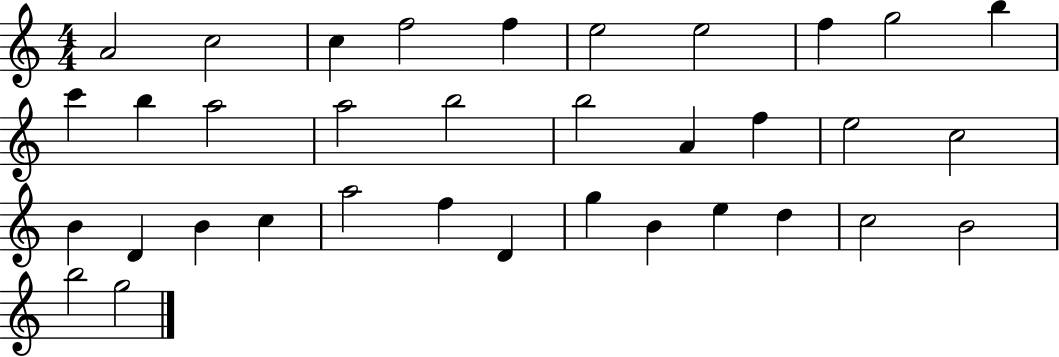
X:1
T:
M:4/4
L:1/8
K:C
A4 c4 | c2 f4 f2 | e4 e4 | f2 g4 b2 |
c'2 b2 a4 | a4 b4 | b4 A2 f2 | e4 c4 |
B2 D2 B2 c2 | a4 f2 D2 | g2 B2 e2 d2 | c4 B4 |
b4 g4 |]